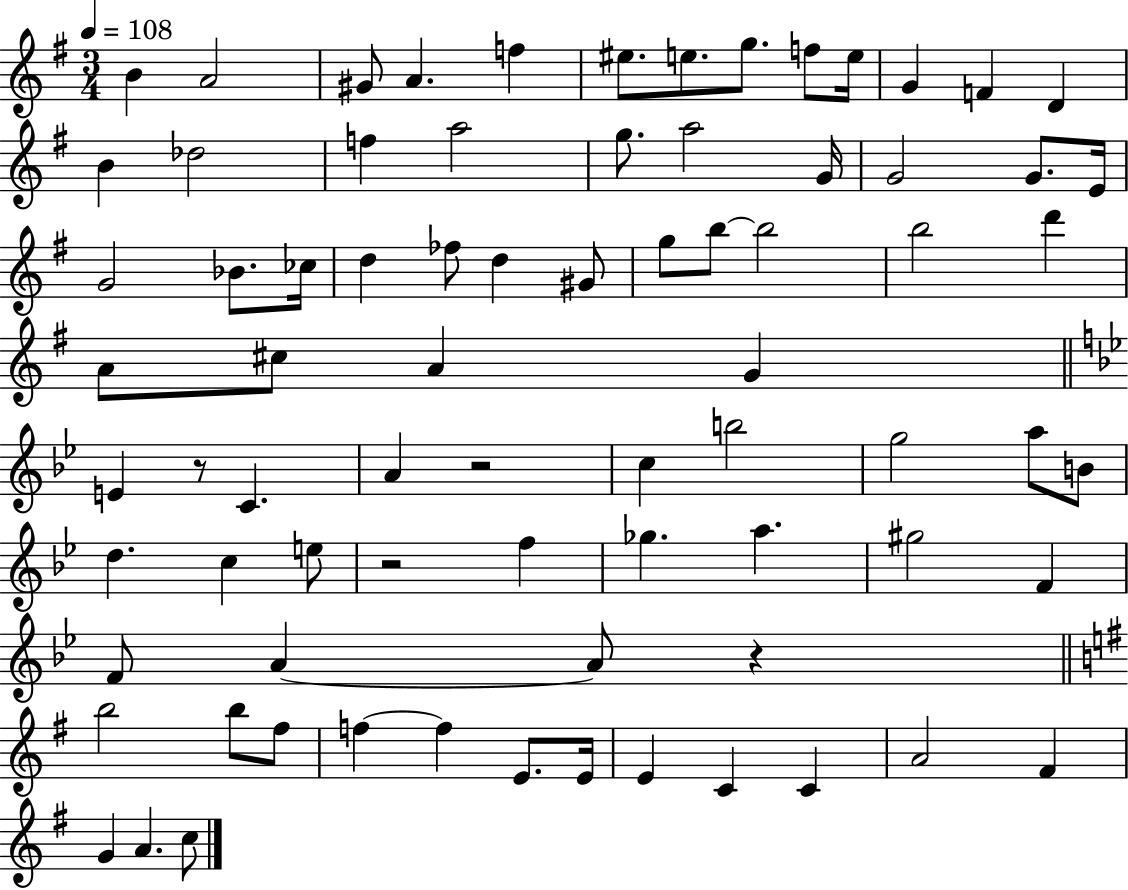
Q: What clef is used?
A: treble